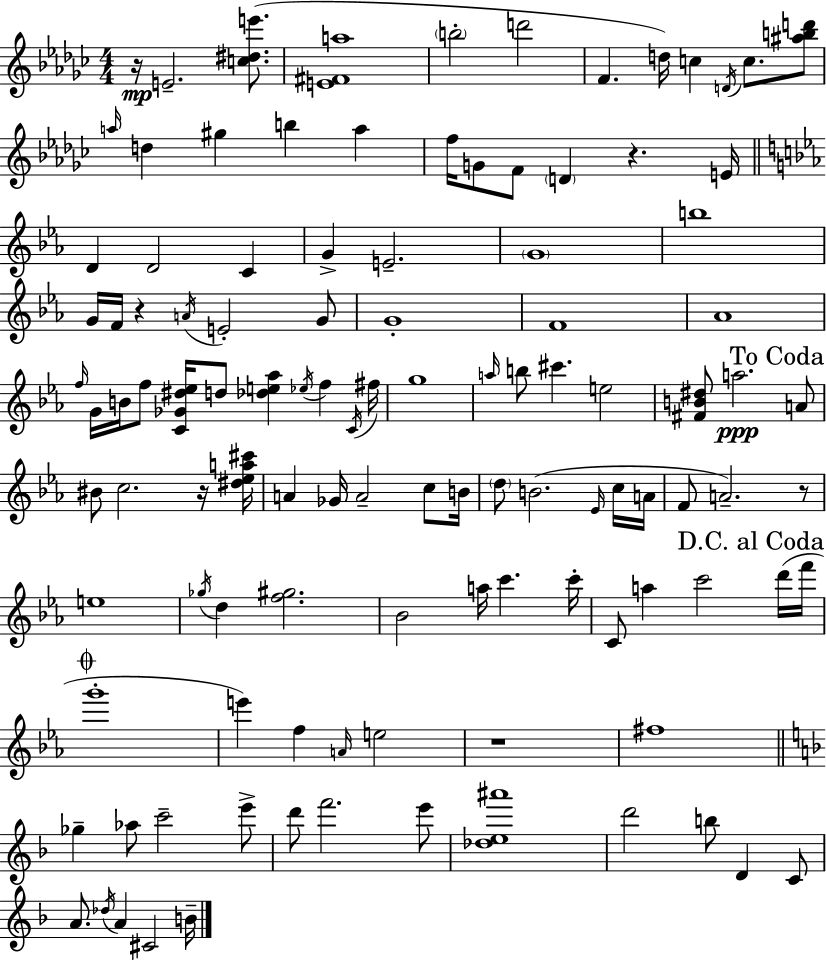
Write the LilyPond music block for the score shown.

{
  \clef treble
  \numericTimeSignature
  \time 4/4
  \key ees \minor
  r16\mp e'2.-- <c'' dis'' e'''>8.( | <e' fis' a''>1 | \parenthesize b''2-. d'''2 | f'4. d''16) c''4 \acciaccatura { d'16 } c''8. <ais'' b'' d'''>8 | \break \grace { a''16 } d''4 gis''4 b''4 a''4 | f''16 g'8 f'8 \parenthesize d'4 r4. e'16 | \bar "||" \break \key ees \major d'4 d'2 c'4 | g'4-> e'2.-- | \parenthesize g'1 | b''1 | \break g'16 f'16 r4 \acciaccatura { a'16 } e'2-. g'8 | g'1-. | f'1 | aes'1 | \break \grace { f''16 } g'16 b'16 f''8 <c' ges' dis'' ees''>16 d''8 <des'' e'' aes''>4 \acciaccatura { ees''16 } f''4 \acciaccatura { c'16 } fis''16 | g''1 | \grace { a''16 } b''8 cis'''4. e''2 | <fis' b' dis''>8 a''2.\ppp a'8 | \break \once \override Score.RehearsalMark.break-visibility = #begin-of-line-invisible \once \override Score.RehearsalMark.self-alignment-X = #RIGHT \mark "To Coda" bis'8 c''2. r16 <dis'' ees'' a'' cis'''>16 | a'4 ges'16 a'2-- c''8 b'16 | \parenthesize d''8 b'2.( \grace { ees'16 } c''16 a'16 | f'8 a'2.--) r8 | \break e''1 | \acciaccatura { ges''16 } d''4 <f'' gis''>2. | bes'2 a''16 c'''4. c'''16-. | c'8 a''4 c'''2 d'''16( f'''16 | \break \once \override Score.RehearsalMark.break-visibility = #begin-of-line-invisible \once \override Score.RehearsalMark.self-alignment-X = #RIGHT \mark "D.C. al Coda" <>^\markup { \musicglyph "scripts.coda" } g'''1-. | e'''4) f''4 \grace { a'16 } e''2 | r1 | fis''1 | \break \bar "||" \break \key f \major ges''4-- aes''8 c'''2-- e'''8-> | d'''8 f'''2. e'''8 | <des'' e'' ais'''>1 | d'''2 b''8 d'4 c'8 | \break a'8. \acciaccatura { des''16 } a'4 cis'2 b'16-- | \bar "|."
}